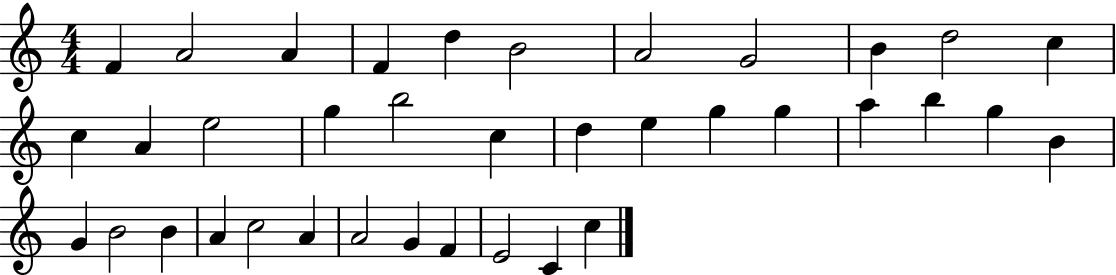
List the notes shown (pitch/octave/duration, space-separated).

F4/q A4/h A4/q F4/q D5/q B4/h A4/h G4/h B4/q D5/h C5/q C5/q A4/q E5/h G5/q B5/h C5/q D5/q E5/q G5/q G5/q A5/q B5/q G5/q B4/q G4/q B4/h B4/q A4/q C5/h A4/q A4/h G4/q F4/q E4/h C4/q C5/q